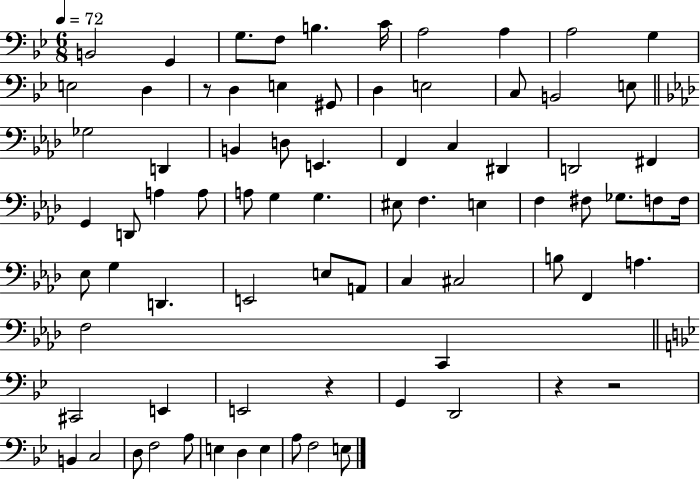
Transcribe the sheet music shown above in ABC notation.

X:1
T:
M:6/8
L:1/8
Q:1/4=72
K:Bb clef=bass
=B,,4 G,,2 | G,3/2 F, =B,3 C/2 | A,4 A,2 | A,4 G,2 |
=E,4 D,2 | z D,2 =E,2 ^G,, | D,2 =E,4 | C, =B,,4 =E, ||
K:Fm clef=bass
_G,4 =D,,2 | =B,,2 =D, =E,,3 | F,,2 C,2 ^D,,2 | =D,,4 ^F,,2 |
G,,2 =D,, =A,2 =A, | =A, G,2 G,3 | ^E, F,3 =E,2 | F,2 ^F, _G,3/2 =F, =F,/2 |
E, G,2 =D,,3 | =E,,4 =E, =A,, | C,2 ^C,4 | =B, F,,2 =A,3 |
F,4 C,,2 ||
K:Bb clef=bass
^C,,4 =E,,2 | =E,,4 z2 | G,,2 D,,4 | z2 z4 |
=B,,2 C,4 | D, F,4 A, | =E,2 D,2 =E,2 | A, F,4 =E, |]